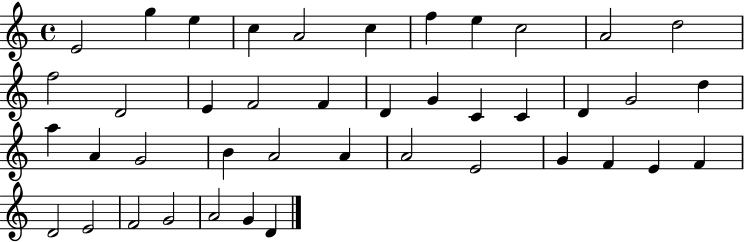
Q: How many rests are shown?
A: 0